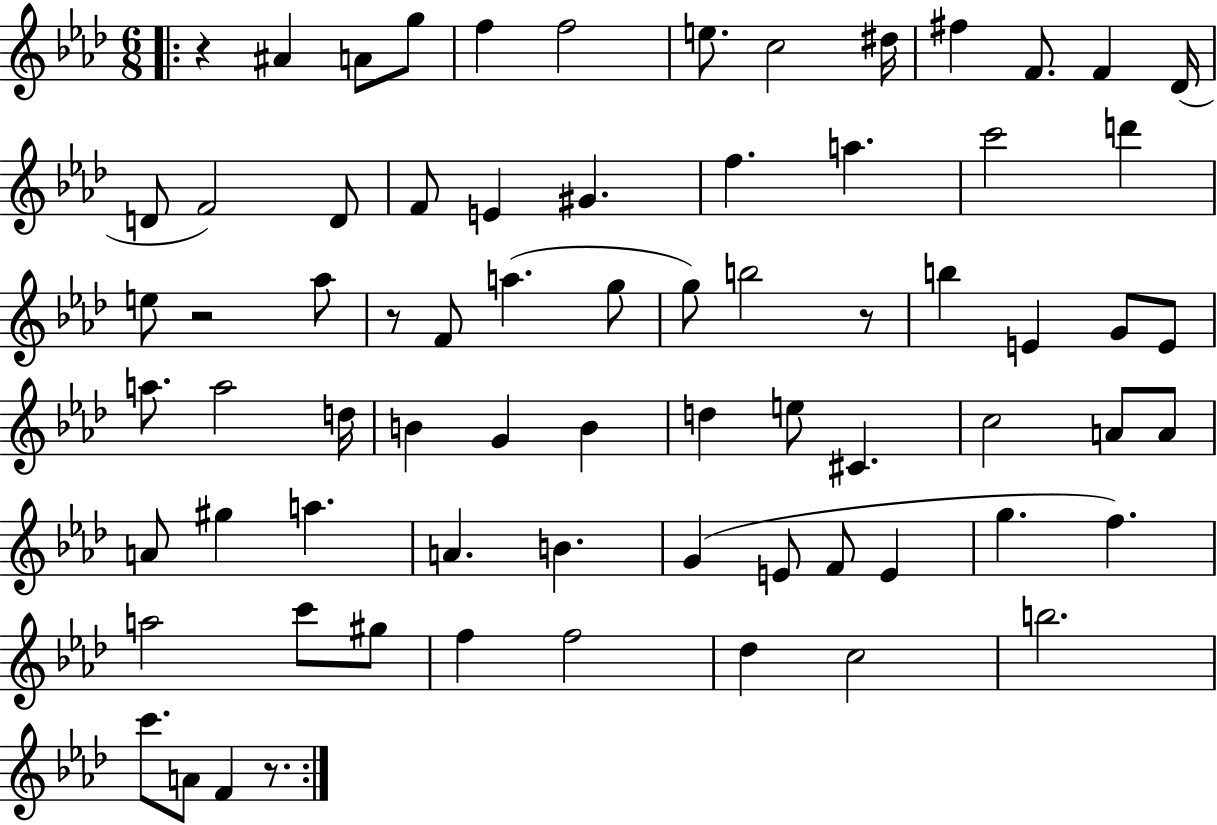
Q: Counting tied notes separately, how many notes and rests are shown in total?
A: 72